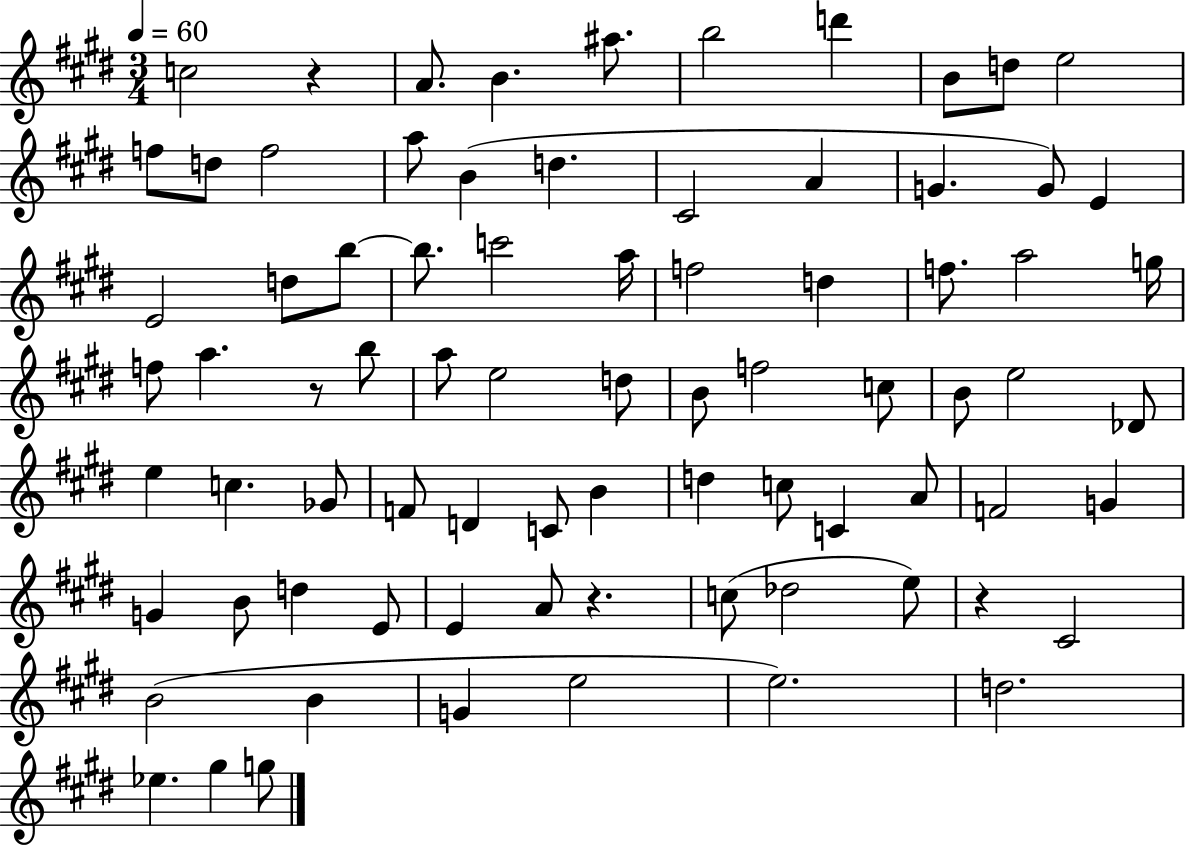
C5/h R/q A4/e. B4/q. A#5/e. B5/h D6/q B4/e D5/e E5/h F5/e D5/e F5/h A5/e B4/q D5/q. C#4/h A4/q G4/q. G4/e E4/q E4/h D5/e B5/e B5/e. C6/h A5/s F5/h D5/q F5/e. A5/h G5/s F5/e A5/q. R/e B5/e A5/e E5/h D5/e B4/e F5/h C5/e B4/e E5/h Db4/e E5/q C5/q. Gb4/e F4/e D4/q C4/e B4/q D5/q C5/e C4/q A4/e F4/h G4/q G4/q B4/e D5/q E4/e E4/q A4/e R/q. C5/e Db5/h E5/e R/q C#4/h B4/h B4/q G4/q E5/h E5/h. D5/h. Eb5/q. G#5/q G5/e